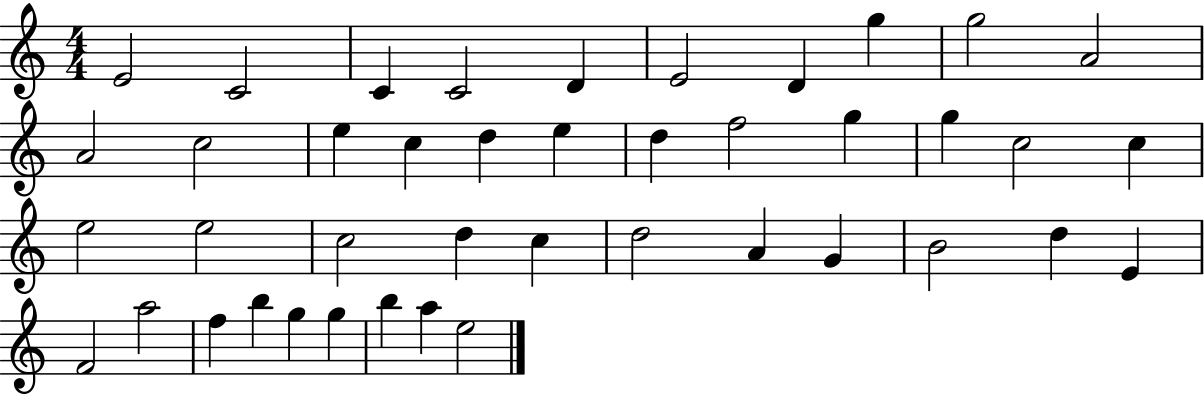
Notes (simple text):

E4/h C4/h C4/q C4/h D4/q E4/h D4/q G5/q G5/h A4/h A4/h C5/h E5/q C5/q D5/q E5/q D5/q F5/h G5/q G5/q C5/h C5/q E5/h E5/h C5/h D5/q C5/q D5/h A4/q G4/q B4/h D5/q E4/q F4/h A5/h F5/q B5/q G5/q G5/q B5/q A5/q E5/h